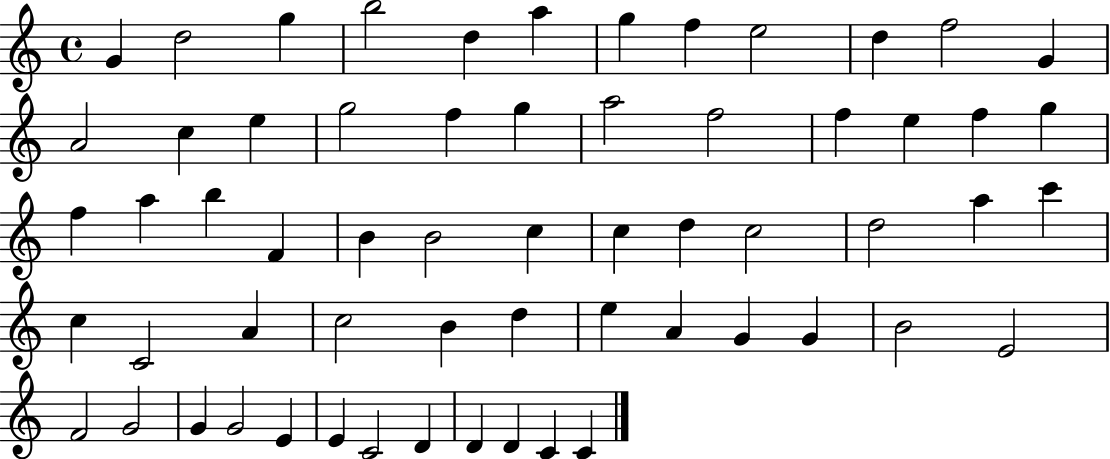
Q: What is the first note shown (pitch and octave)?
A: G4